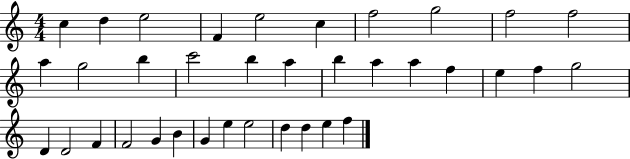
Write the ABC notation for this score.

X:1
T:
M:4/4
L:1/8
K:C
c2 d2 e4 | F2 e4 c2 | f4 g4 | f4 f4 |
a2 g4 b2 | c'4 b2 a2 | b2 a2 a2 f2 | e2 f2 g4 |
D2 D4 F2 | F4 G2 B2 | G2 e2 e4 | d2 d2 e2 f2 |]